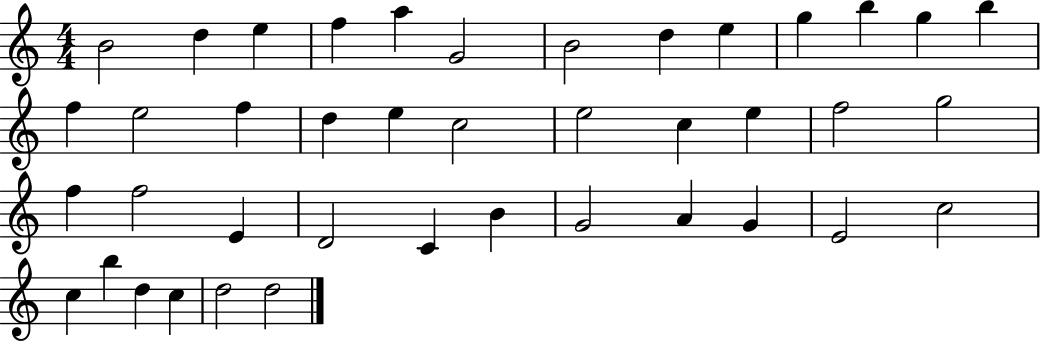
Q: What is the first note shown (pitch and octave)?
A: B4